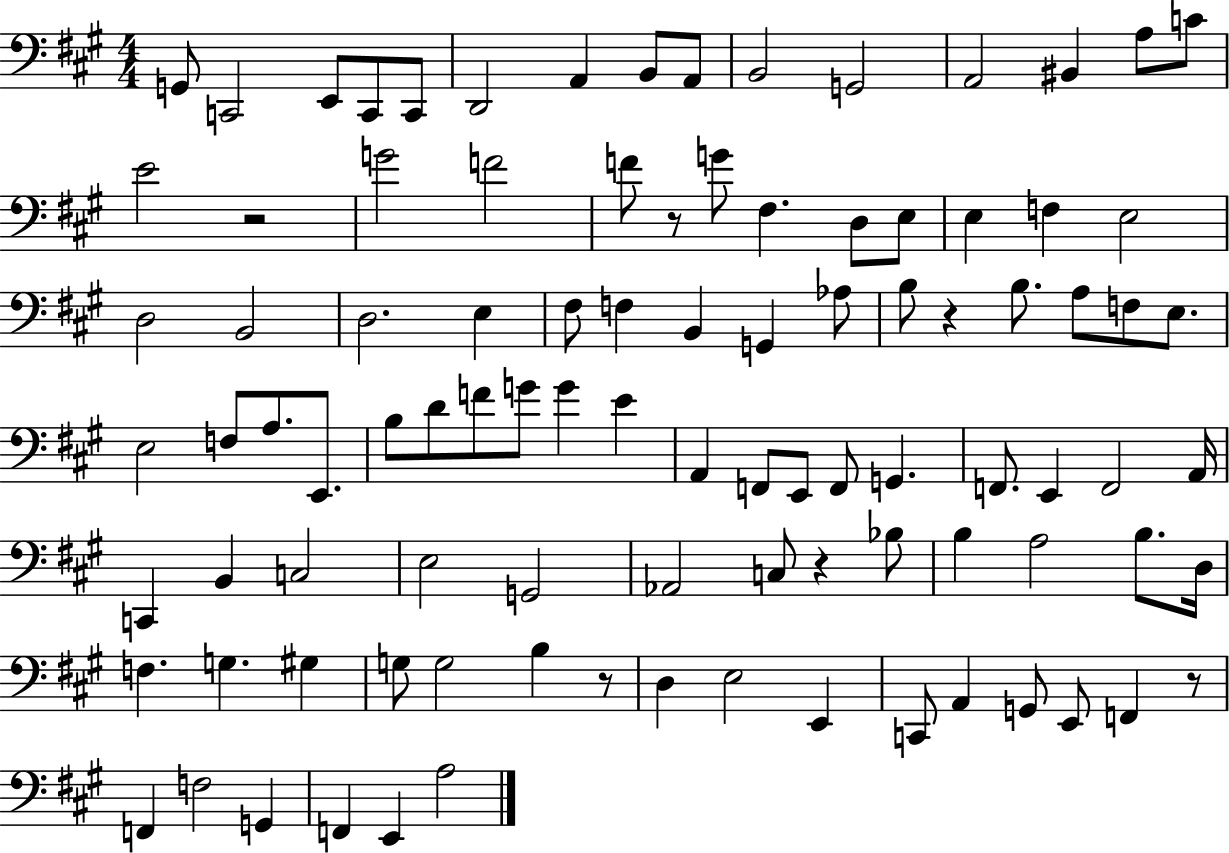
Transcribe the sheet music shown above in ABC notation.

X:1
T:
M:4/4
L:1/8
K:A clef=bass
=G,, =C,,4 E,, =C,, =C,, | D,,4 A,,2 B,, A,, | B,,4 =G,,4 | A,,4 ^B,,2 A, =C |
E4 z4 | =G4 =F4 | =F z =G ^F,3 D, E, | E,2 =F,2 E,4 |
D,4 B,,4 | D,6 E,2 | F, =F,2 B,,2 =G,,2 _A, | B, z2 B,3/2 A, =F, E,3/2 |
E,4 =F, A,3/2 E,,3/2 | B, D =F =G =G2 E2 | A,,2 =F,, E,, =F,, =G,,3 | =F,,3/2 E,,2 =F,,4 A,,/2 |
=C,,2 B,,2 =C,4 | E,4 =G,,4 | _A,,4 =C, z2 _B, | B,2 A,4 B,3/2 D,/2 |
=F,3 =G,3 ^G,2 | =G, =G,4 B,2 z | D,2 E,4 E,,2 | =C,, A,,2 =G,, E,, =F,,2 z |
=F,,2 =F,4 =G,,2 | =F,,2 E,,2 A,4 |]